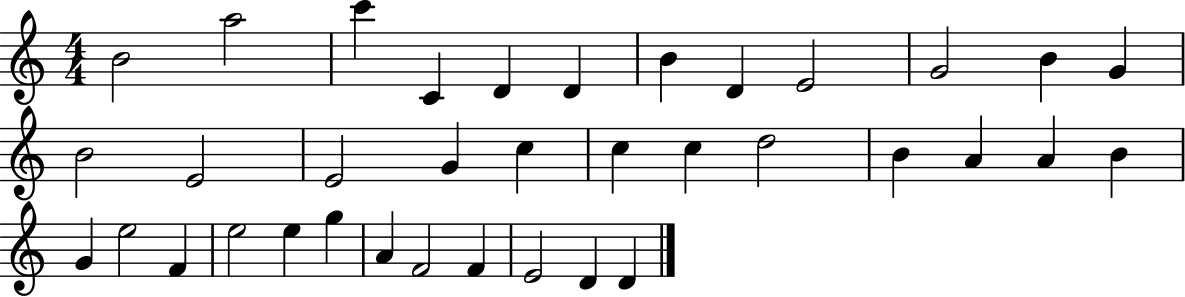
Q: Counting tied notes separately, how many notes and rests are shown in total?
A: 36